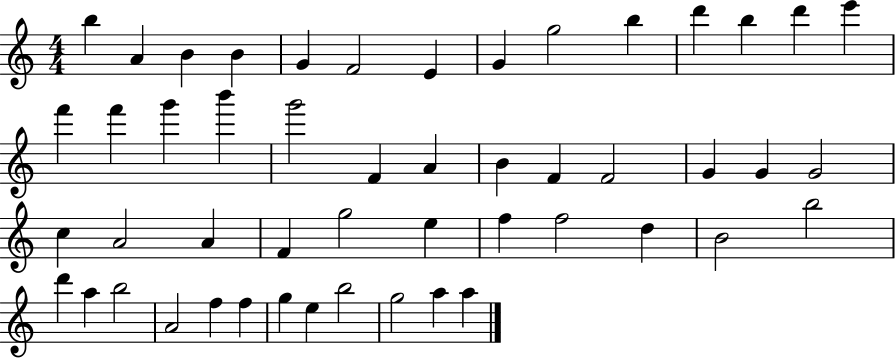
B5/q A4/q B4/q B4/q G4/q F4/h E4/q G4/q G5/h B5/q D6/q B5/q D6/q E6/q F6/q F6/q G6/q B6/q G6/h F4/q A4/q B4/q F4/q F4/h G4/q G4/q G4/h C5/q A4/h A4/q F4/q G5/h E5/q F5/q F5/h D5/q B4/h B5/h D6/q A5/q B5/h A4/h F5/q F5/q G5/q E5/q B5/h G5/h A5/q A5/q